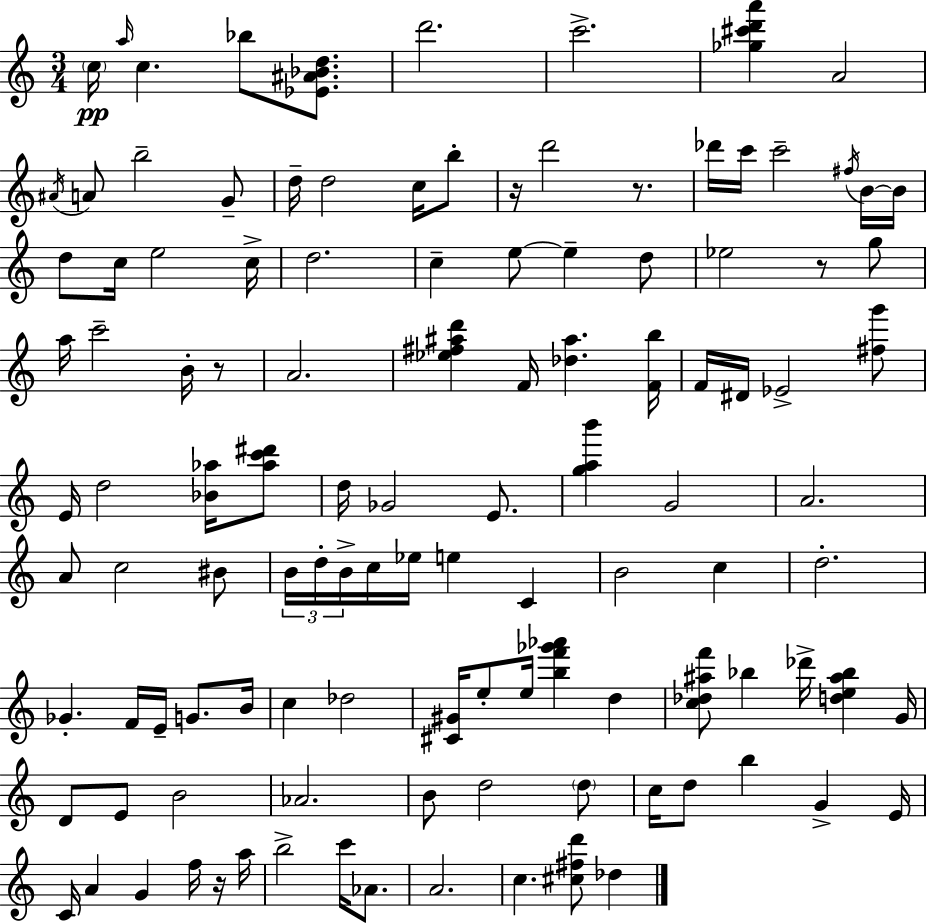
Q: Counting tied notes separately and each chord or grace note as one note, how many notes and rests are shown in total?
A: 116